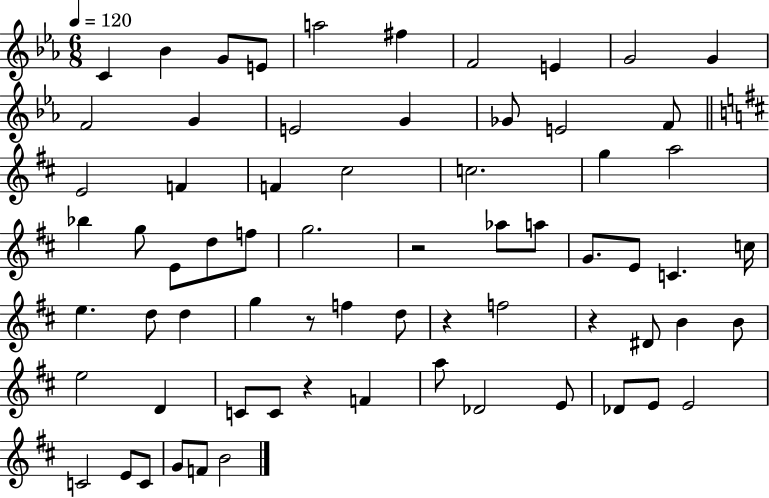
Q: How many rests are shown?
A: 5